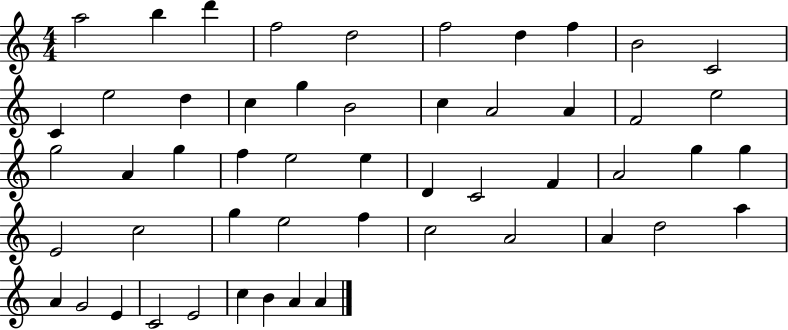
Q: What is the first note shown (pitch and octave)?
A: A5